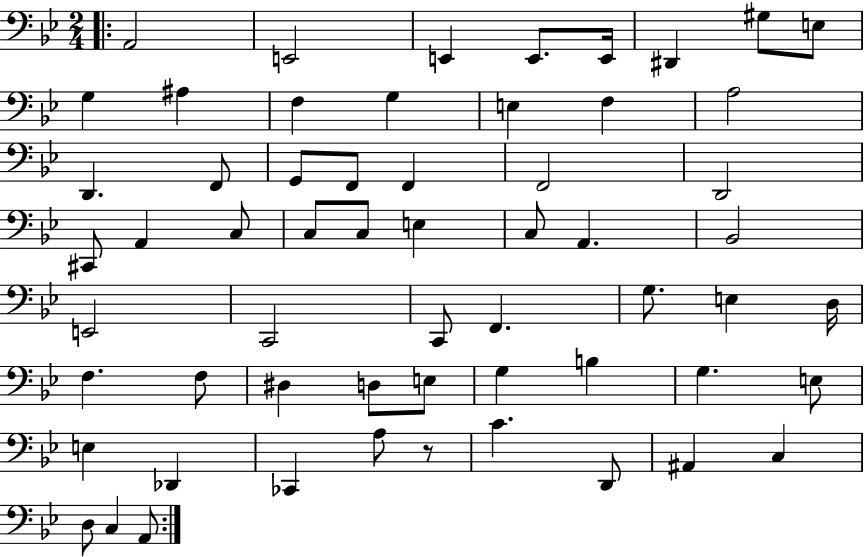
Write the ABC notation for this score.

X:1
T:
M:2/4
L:1/8
K:Bb clef=bass
|: A,,4 | =E,,4 | =E,,2 =E,,3/2 =E,,/2 | ^D,,2 ^G, =E, |
G,2 ^A,2 | F,2 G,2 | =E,2 F,2 | A,4 |
D,,3 F,, | G,, F,, F,,2 | F,,4 | D,,4 |
^C,, A,,2 =C, | C, C, =E,2 | C, A,,3 | B,,4 |
=E,,4 | C,,4 | C,, F,,3 | G,3/2 =E,2 D,/2 |
F,3 F, | ^D,2 =D, =E, | G,2 =B,2 | G,3 =E, |
=E,2 _D,,2 | _C,,2 A, z | C3 D,, | ^A,,2 C,2 |
D, C,2 A,, :|